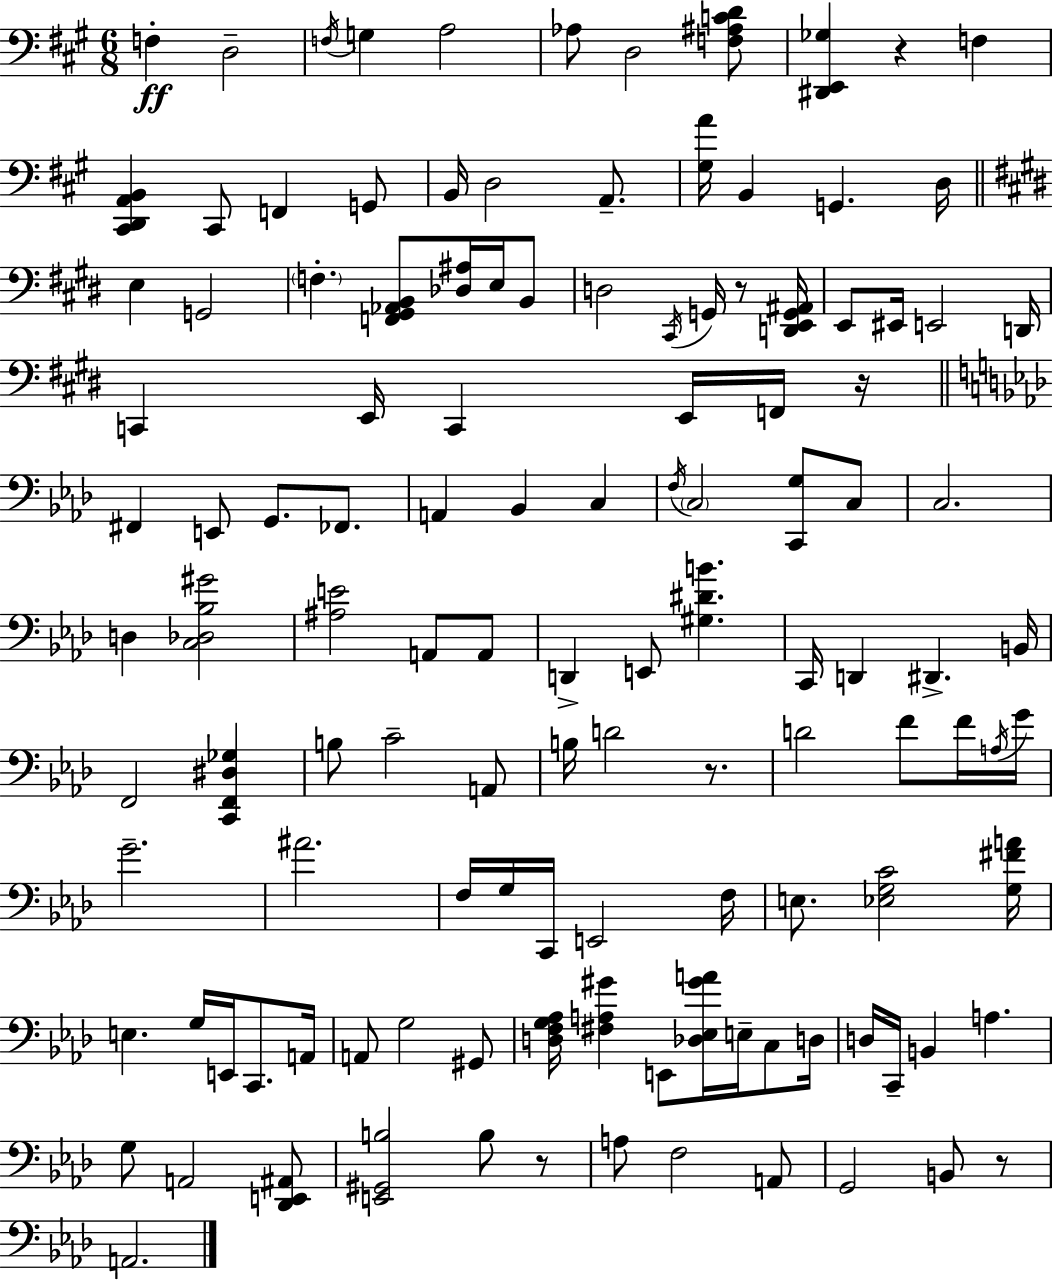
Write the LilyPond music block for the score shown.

{
  \clef bass
  \numericTimeSignature
  \time 6/8
  \key a \major
  f4-.\ff d2-- | \acciaccatura { f16 } g4 a2 | aes8 d2 <f ais c' d'>8 | <dis, e, ges>4 r4 f4 | \break <cis, d, a, b,>4 cis,8 f,4 g,8 | b,16 d2 a,8.-- | <gis a'>16 b,4 g,4. d16 | \bar "||" \break \key e \major e4 g,2 | \parenthesize f4.-. <f, gis, aes, b,>8 <des ais>16 e16 b,8 | d2 \acciaccatura { cis,16 } g,16 r8 <d, e, g, ais,>16 | e,8 eis,16 e,2 d,16 | \break c,4 e,16 c,4 e,16 f,16 r16 | \bar "||" \break \key aes \major fis,4 e,8 g,8. fes,8. | a,4 bes,4 c4 | \acciaccatura { f16 } \parenthesize c2 <c, g>8 c8 | c2. | \break d4 <c des bes gis'>2 | <ais e'>2 a,8 a,8 | d,4-> e,8 <gis dis' b'>4. | c,16 d,4 dis,4.-> b,16 | \break f,2 <c, f, dis ges>4 | b8 c'2-- a,8 | b16 d'2 r8. | d'2 f'8 f'16 \acciaccatura { a16 } g'16 | \break g'2.-- | ais'2. | f16 g16 c,16 e,2 f16 | e8. <ees g c'>2 <g fis' a'>16 | \break e4. g16 e,16 c,8. a,16 | a,8 g2 gis,8 | <d f g aes>16 <fis a gis'>4 e,8 <des ees gis' a'>16 e16-- c8 d16 | d16 c,16-- b,4 a4. | \break g8 a,2 <des, e, ais,>8 | <e, gis, b>2 b8 r8 | a8 f2 a,8 | g,2 b,8 r8 | \break a,2. | \bar "|."
}